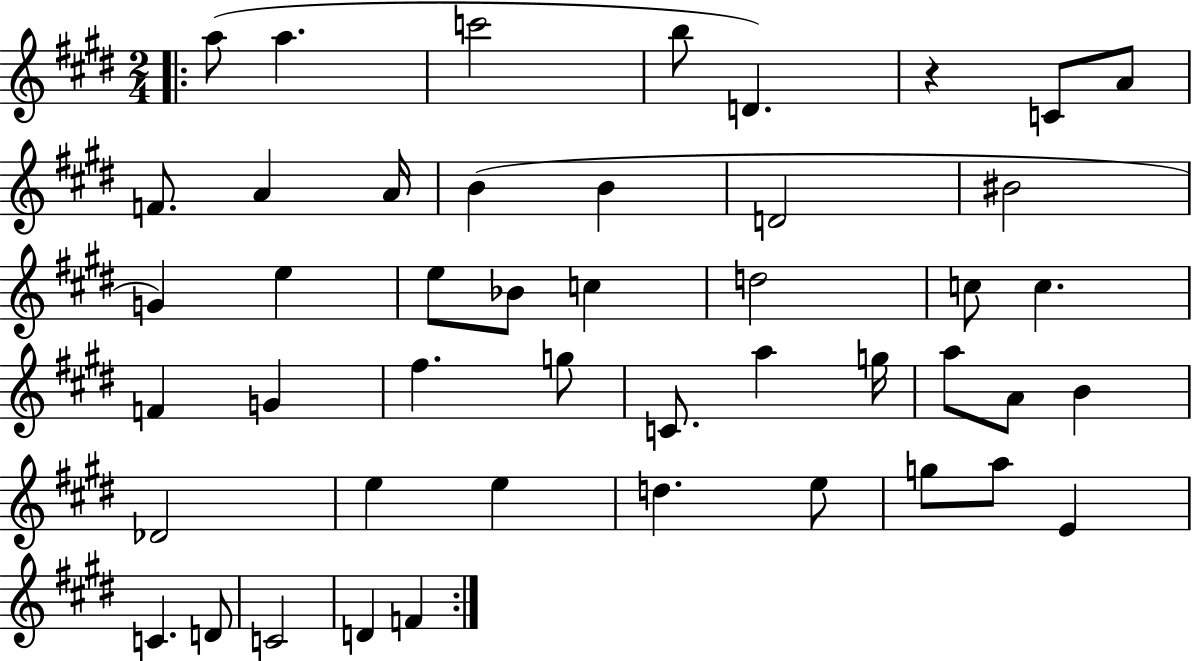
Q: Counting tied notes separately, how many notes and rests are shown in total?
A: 46